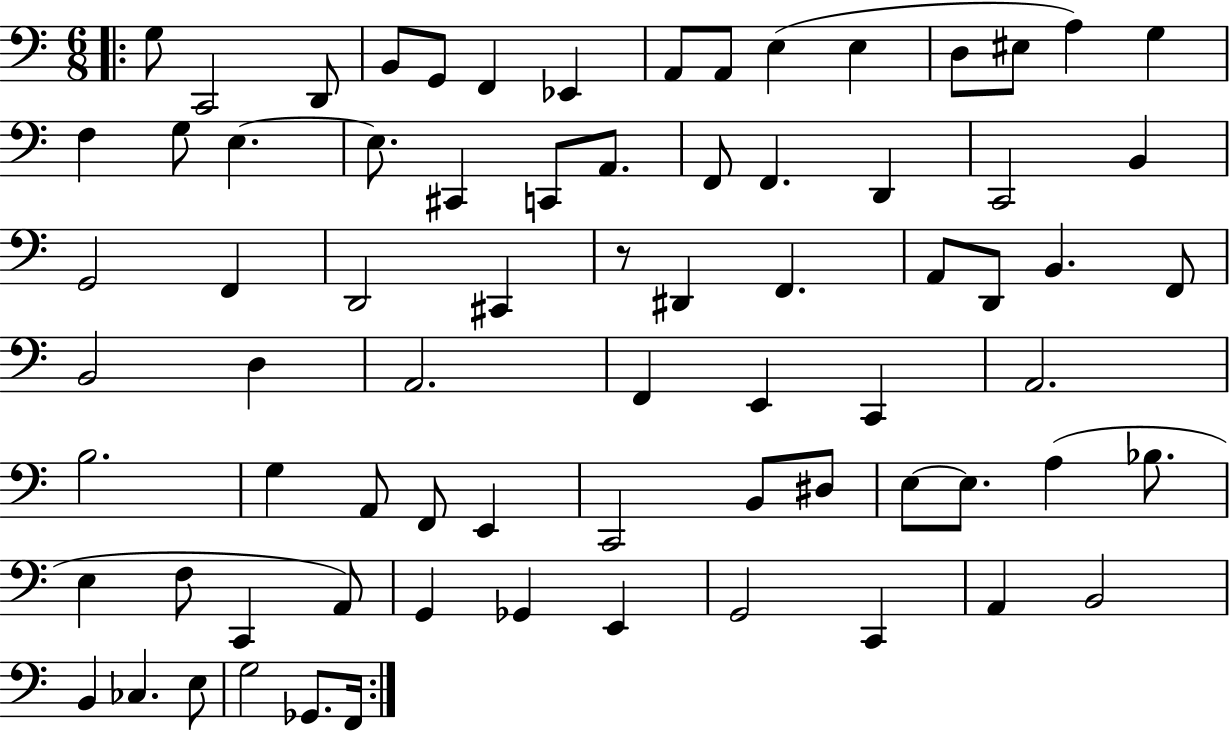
X:1
T:
M:6/8
L:1/8
K:C clef=bass
|: G, C,,4 D,, | B,, G,, F,,2 _E,,2 | A,, A,, (E,2 E,2 | D, ^E, A,2) G,2 |
F,2 G, E,3- | E,3/2 ^C,,2 =C,, A,,3/2 | F,, F,,3 D,,2 | C,,4 B,,2 |
G,,4 F,,2 | D,,4 ^C,,2 | z ^D,,2 F,,3 | A,, D,, B,,3 F,, |
B,,4 D,2 | A,,6 | F,,2 E,,2 C,,2 | A,,6 |
B,6 | G,2 A,, F,, E,,2 | C,,4 B,, ^D, | E,- E,3/2 (A,2 _B,3/2 |
E,2 F, C,,2 A,,) | G,,2 _G,,2 E,,2 | G,,4 C,,2 | A,,2 B,,4 |
B,,2 _C,3 E, | G,4 _G,,3/2 F,,/2 :|